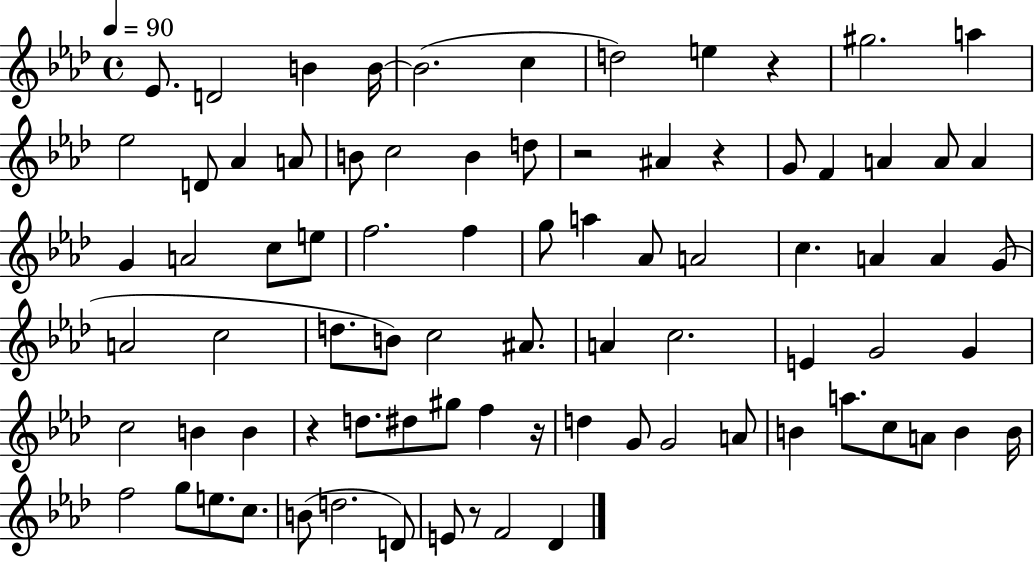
{
  \clef treble
  \time 4/4
  \defaultTimeSignature
  \key aes \major
  \tempo 4 = 90
  ees'8. d'2 b'4 b'16~ | b'2.( c''4 | d''2) e''4 r4 | gis''2. a''4 | \break ees''2 d'8 aes'4 a'8 | b'8 c''2 b'4 d''8 | r2 ais'4 r4 | g'8 f'4 a'4 a'8 a'4 | \break g'4 a'2 c''8 e''8 | f''2. f''4 | g''8 a''4 aes'8 a'2 | c''4. a'4 a'4 g'8( | \break a'2 c''2 | d''8. b'8) c''2 ais'8. | a'4 c''2. | e'4 g'2 g'4 | \break c''2 b'4 b'4 | r4 d''8. dis''8 gis''8 f''4 r16 | d''4 g'8 g'2 a'8 | b'4 a''8. c''8 a'8 b'4 b'16 | \break f''2 g''8 e''8. c''8. | b'8( d''2. d'8) | e'8 r8 f'2 des'4 | \bar "|."
}